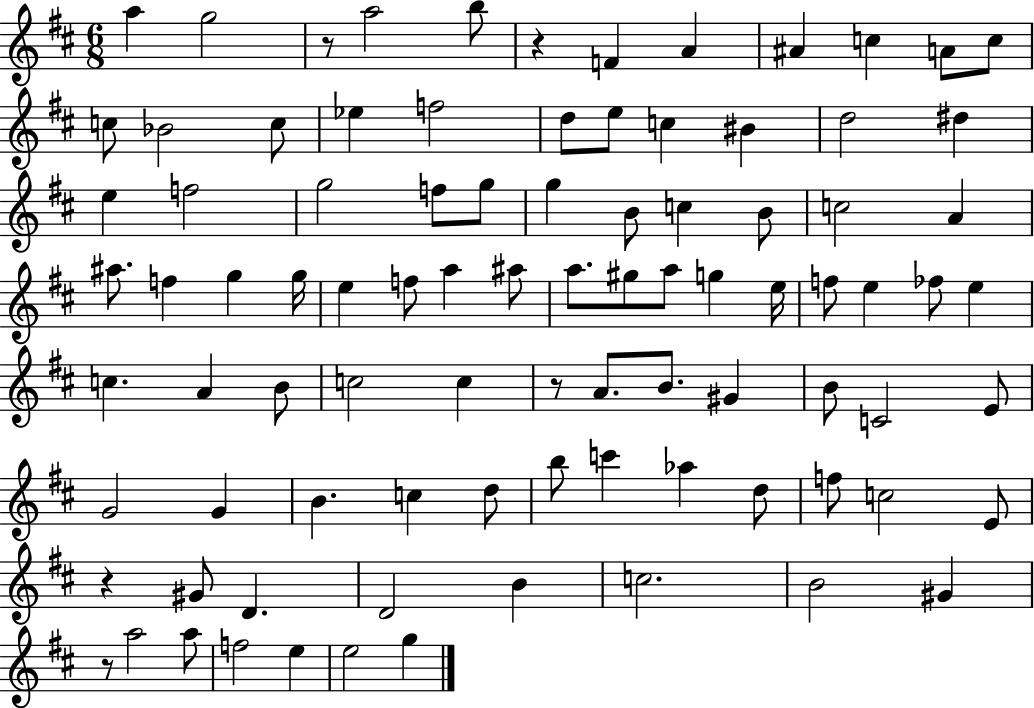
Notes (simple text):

A5/q G5/h R/e A5/h B5/e R/q F4/q A4/q A#4/q C5/q A4/e C5/e C5/e Bb4/h C5/e Eb5/q F5/h D5/e E5/e C5/q B#4/q D5/h D#5/q E5/q F5/h G5/h F5/e G5/e G5/q B4/e C5/q B4/e C5/h A4/q A#5/e. F5/q G5/q G5/s E5/q F5/e A5/q A#5/e A5/e. G#5/e A5/e G5/q E5/s F5/e E5/q Fb5/e E5/q C5/q. A4/q B4/e C5/h C5/q R/e A4/e. B4/e. G#4/q B4/e C4/h E4/e G4/h G4/q B4/q. C5/q D5/e B5/e C6/q Ab5/q D5/e F5/e C5/h E4/e R/q G#4/e D4/q. D4/h B4/q C5/h. B4/h G#4/q R/e A5/h A5/e F5/h E5/q E5/h G5/q